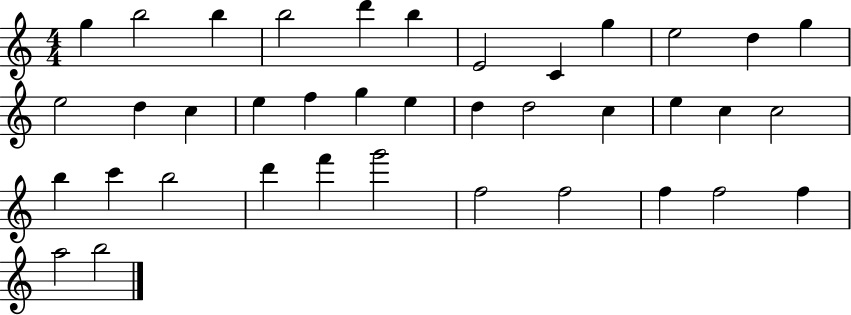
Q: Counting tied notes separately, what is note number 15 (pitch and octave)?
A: C5